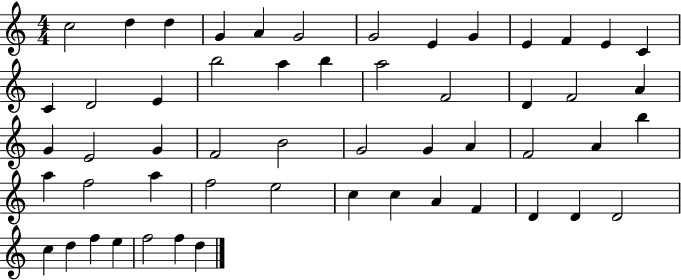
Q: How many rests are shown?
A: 0